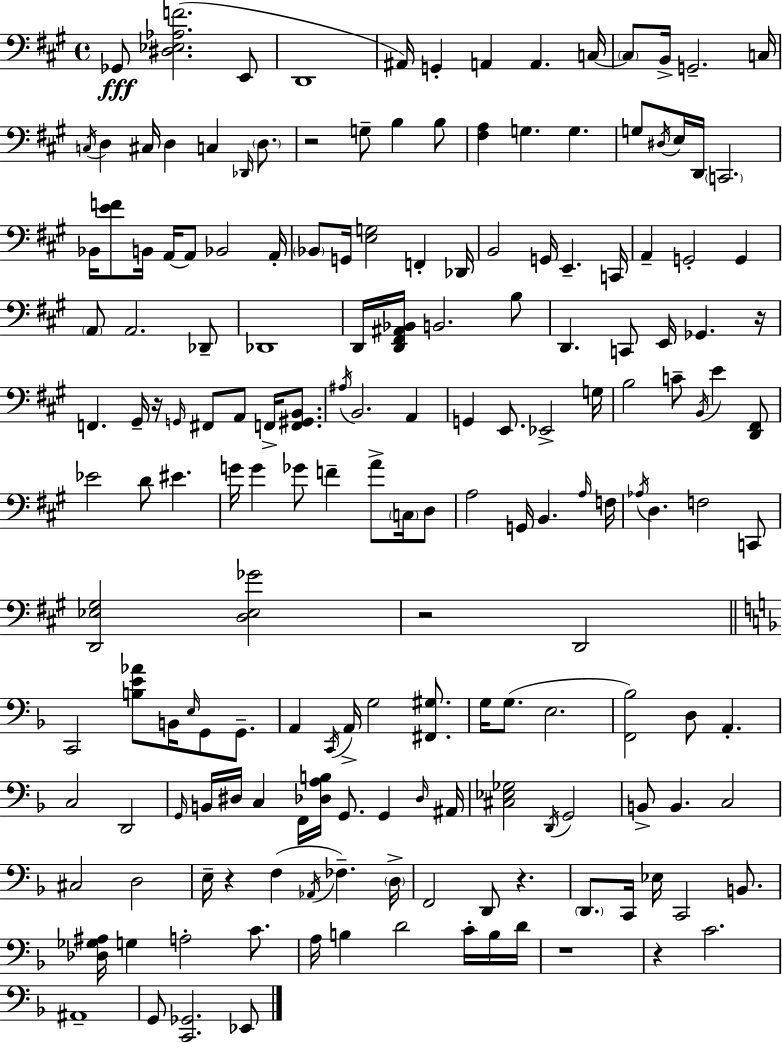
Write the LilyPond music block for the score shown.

{
  \clef bass
  \time 4/4
  \defaultTimeSignature
  \key a \major
  ges,8\fff <dis ees aes f'>2.( e,8 | d,1 | ais,16) g,4-. a,4 a,4. c16~ | \parenthesize c8 b,16-> g,2.-- c16 | \break \acciaccatura { c16 } d4 cis16 d4 c4 \grace { des,16 } \parenthesize d8. | r2 g8-- b4 b8 | <fis a>4 g4. g4. | g8 \acciaccatura { dis16 } e16 d,16 \parenthesize c,2. | \break bes,16 <e' f'>8 b,16 a,16~ a,8 bes,2 a,16-. | \parenthesize bes,8 g,16 <e g>2 f,4-. des,16 | b,2 g,16 e,4.-- c,16 | a,4-- g,2-. g,4 | \break \parenthesize a,8 a,2. des,8-- | des,1 | d,16 <d, fis, ais, bes,>16 b,2. b8 | d,4. c,8 e,16 ges,4. r16 | \break f,4. gis,16-- r16 \grace { g,16 } fis,8 a,8 f,16-> <f, gis, b,>8. | \acciaccatura { ais16 } b,2. a,4 | g,4 e,8. ees,2-> g16 | b2 c'8-- \acciaccatura { b,16 } e'4 <d, fis,>8 | \break ees'2 d'8 eis'4. | g'16 g'4 ges'8 f'4-- a'8-> \parenthesize c16 d8 | a2 g,16 b,4. \grace { a16 } f16 | \acciaccatura { aes16 } d4. f2 c,8 | \break <d, ees gis>2 <d ees ges'>2 | r2 d,2 | \bar "||" \break \key f \major c,2 <b e' aes'>8 b,16 \grace { e16 } g,8 g,8.-- | a,4 \acciaccatura { c,16 } a,16-> g2 <fis, gis>8. | g16 g8.( e2. | <f, bes>2) d8 a,4.-. | \break c2 d,2 | \grace { g,16 } b,16 dis16 c4 f,16 <des a b>16 g,8. g,4 \grace { des16 } ais,16 | <cis ees ges>2 \acciaccatura { d,16 } g,2 | b,8-> b,4. c2 | \break cis2 d2 | e16-- r4 f4( \acciaccatura { aes,16 } fes4.--) \parenthesize d16-> | f,2 d,8 r4. | \parenthesize d,8. c,16 ees16 c,2 b,8. | \break <des ges ais>16 g4 a2-. c'8. | a16 b4 d'2 c'16-. b16 d'16 | r1 | r4 c'2. | \break ais,1-- | g,8 <c, ges,>2. ees,8 | \bar "|."
}